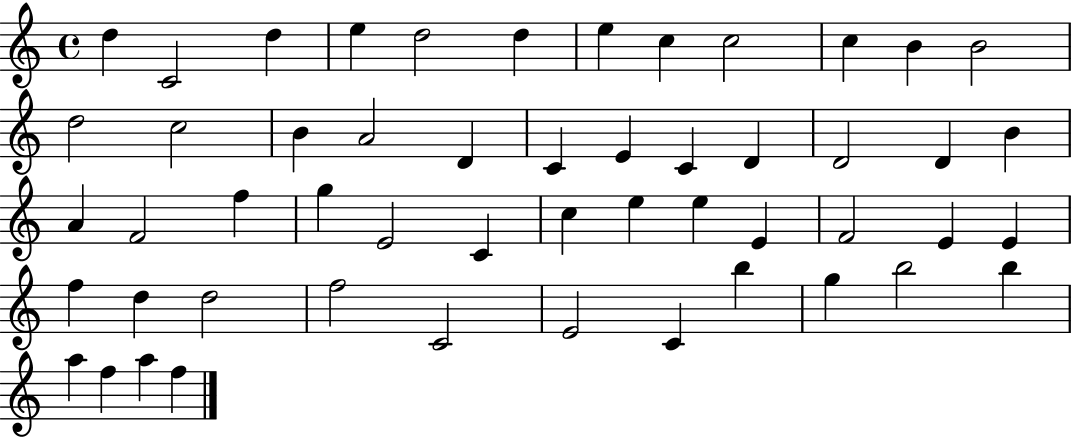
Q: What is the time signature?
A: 4/4